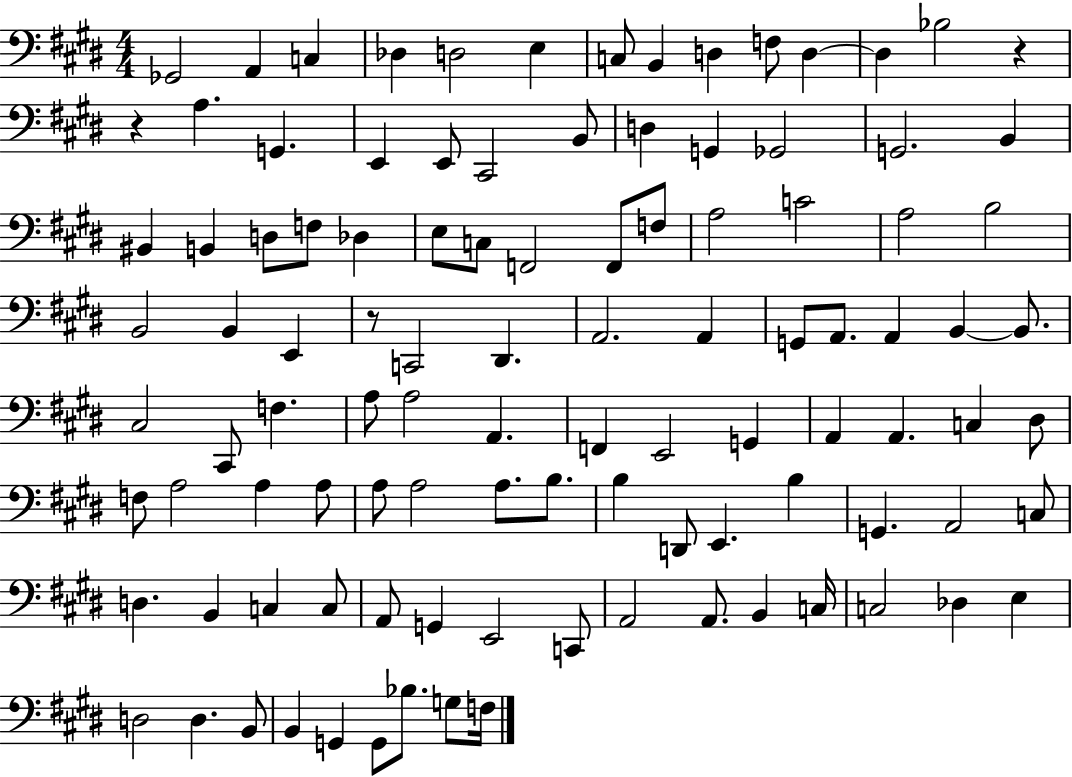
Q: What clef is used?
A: bass